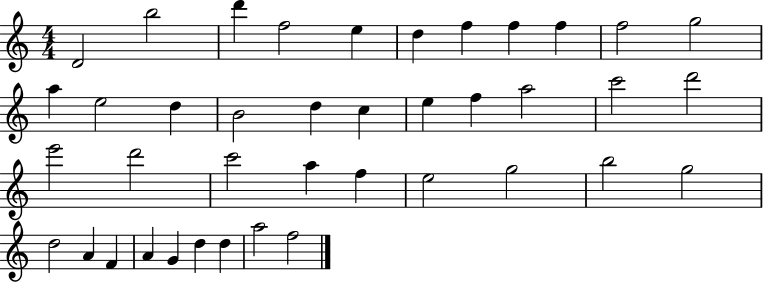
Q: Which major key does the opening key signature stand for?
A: C major